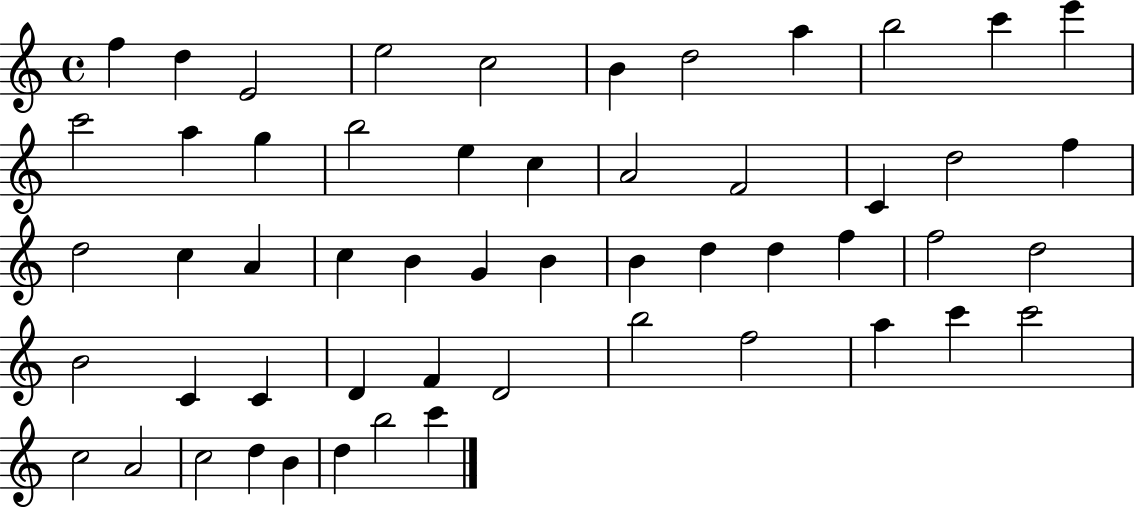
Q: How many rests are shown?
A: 0